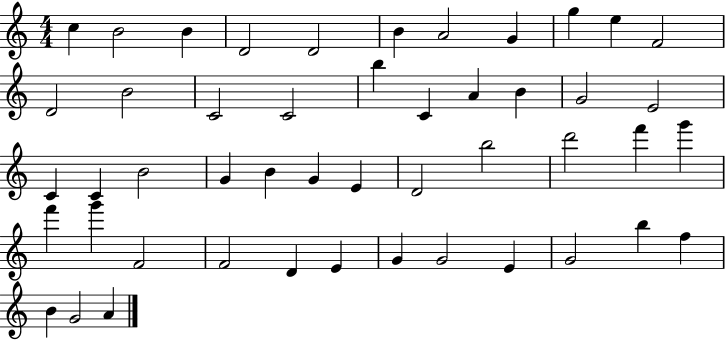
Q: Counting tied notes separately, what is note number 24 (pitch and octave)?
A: B4